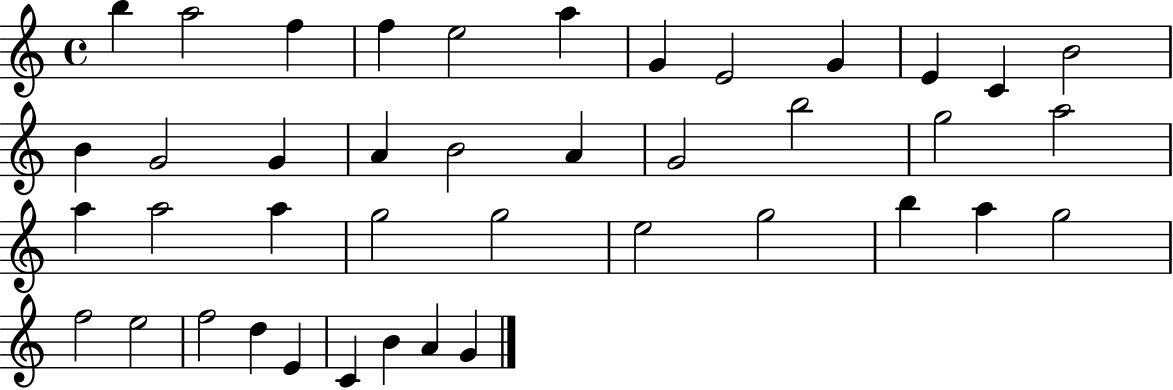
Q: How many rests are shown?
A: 0